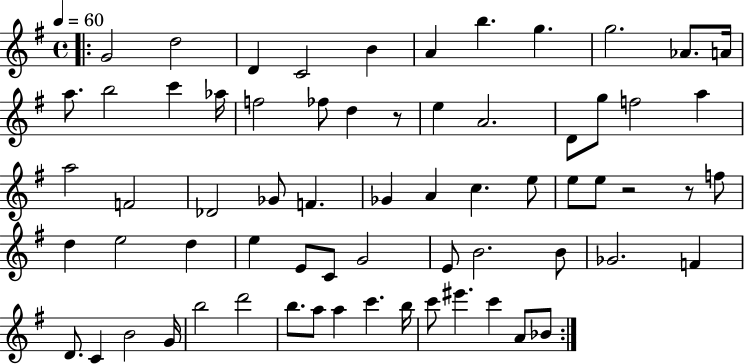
G4/h D5/h D4/q C4/h B4/q A4/q B5/q. G5/q. G5/h. Ab4/e. A4/s A5/e. B5/h C6/q Ab5/s F5/h Fb5/e D5/q R/e E5/q A4/h. D4/e G5/e F5/h A5/q A5/h F4/h Db4/h Gb4/e F4/q. Gb4/q A4/q C5/q. E5/e E5/e E5/e R/h R/e F5/e D5/q E5/h D5/q E5/q E4/e C4/e G4/h E4/e B4/h. B4/e Gb4/h. F4/q D4/e. C4/q B4/h G4/s B5/h D6/h B5/e. A5/e A5/q C6/q. B5/s C6/e E#6/q. C6/q A4/e Bb4/e